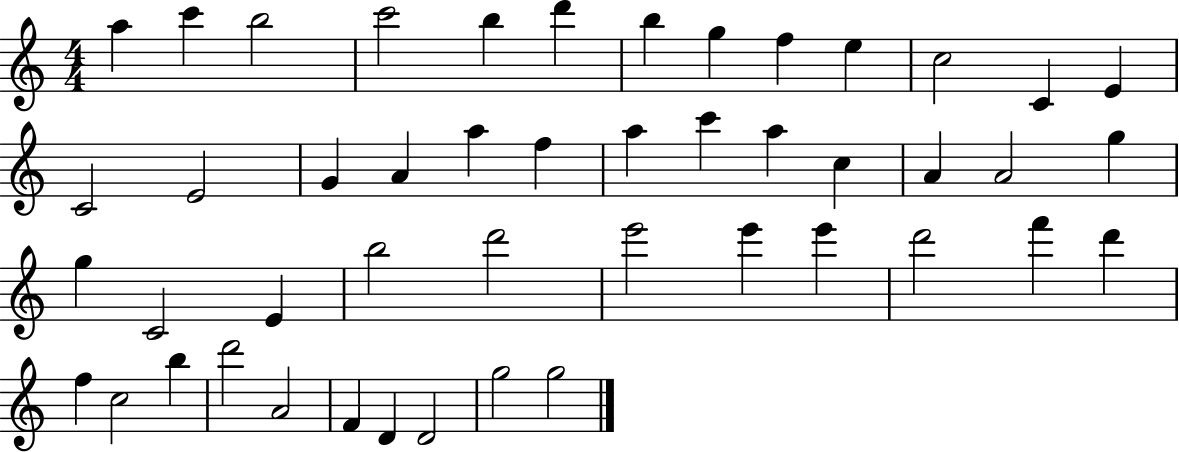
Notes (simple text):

A5/q C6/q B5/h C6/h B5/q D6/q B5/q G5/q F5/q E5/q C5/h C4/q E4/q C4/h E4/h G4/q A4/q A5/q F5/q A5/q C6/q A5/q C5/q A4/q A4/h G5/q G5/q C4/h E4/q B5/h D6/h E6/h E6/q E6/q D6/h F6/q D6/q F5/q C5/h B5/q D6/h A4/h F4/q D4/q D4/h G5/h G5/h